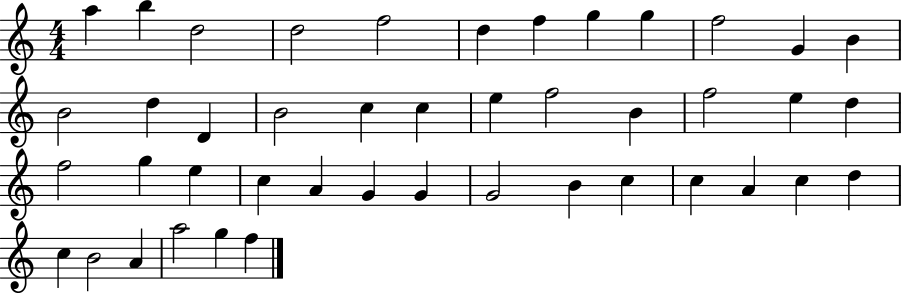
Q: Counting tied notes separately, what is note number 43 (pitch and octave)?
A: G5